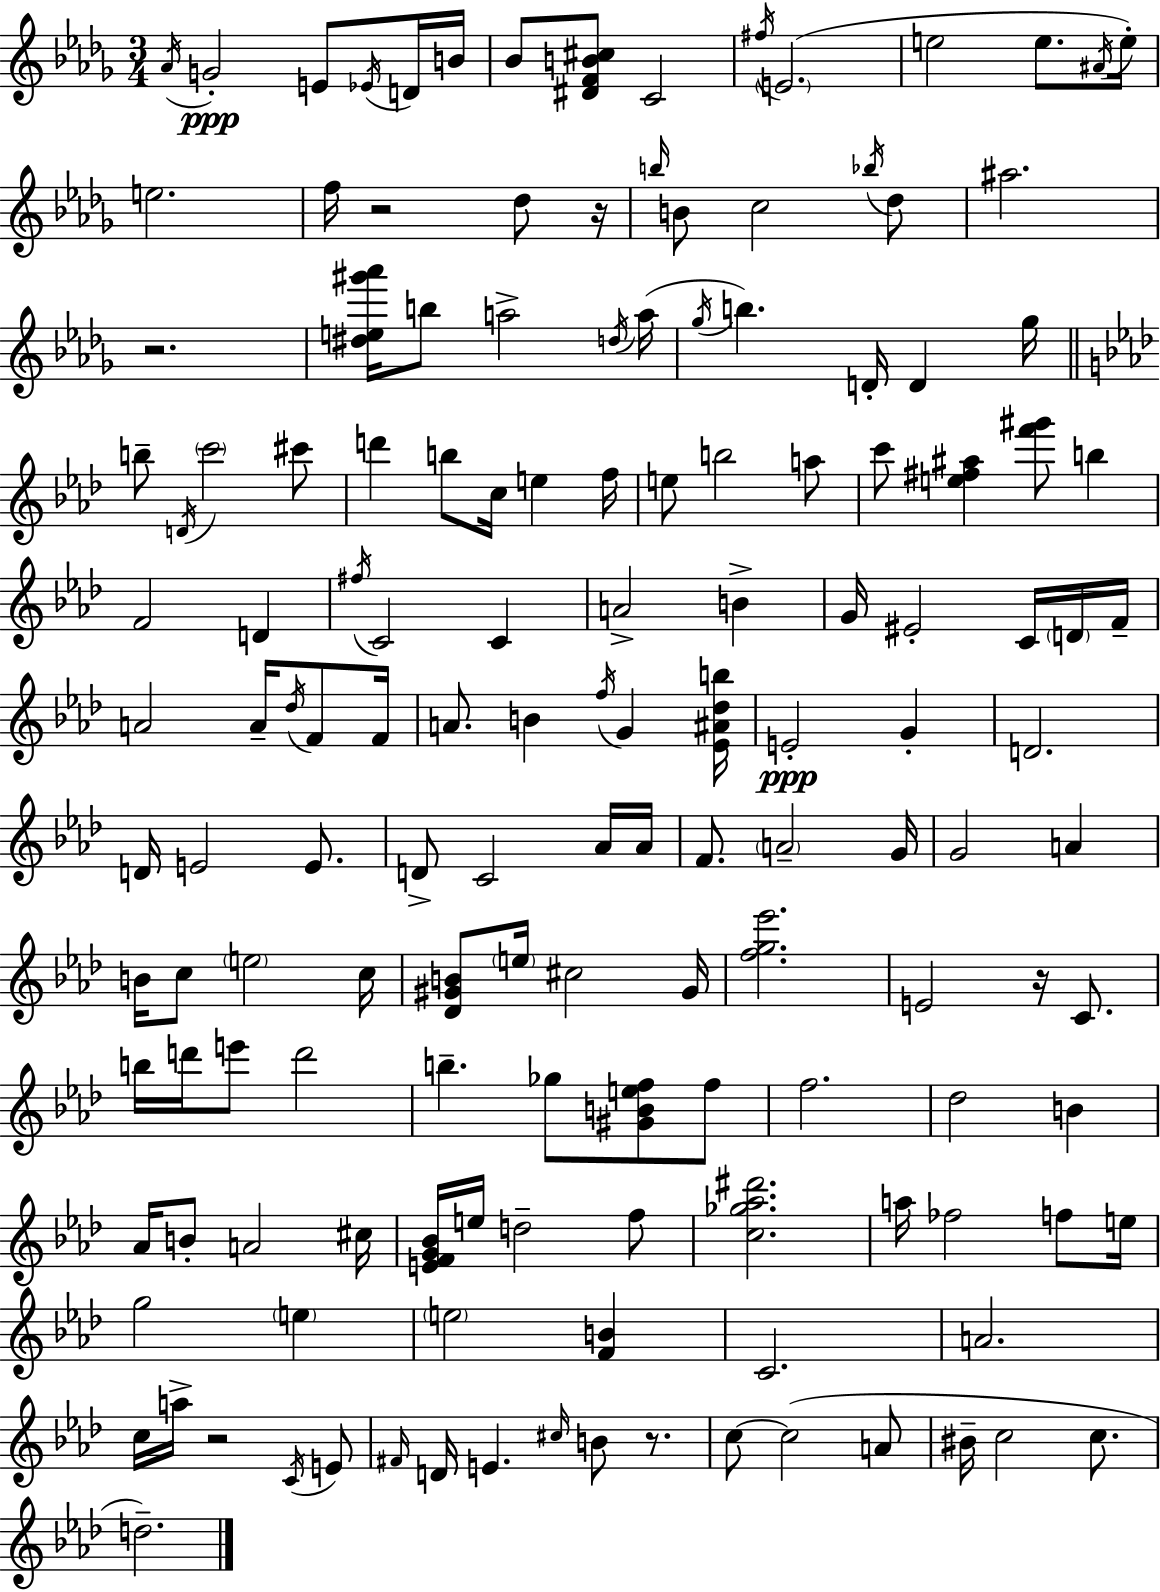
{Ab4/s} G4/h E4/e {Eb4/s} D4/s B4/s Bb4/e [D#4,F4,B4,C#5]/e C4/h {F#5/s} E4/h. E5/h E5/e. {A#4/s} E5/s E5/h. F5/s R/h Db5/e R/s {B5/s} B4/e C5/h {Bb5/s} Db5/e A#5/h. R/h. [D#5,E5,G#6,Ab6]/s B5/e A5/h {D5/s} A5/s {Gb5/s} B5/q. D4/s D4/q Gb5/s B5/e {D4/s} C6/h C#6/e D6/q B5/e C5/s E5/q F5/s E5/e B5/h A5/e C6/e [E5,F#5,A#5]/q [F6,G#6]/e B5/q F4/h D4/q {F#5/s} C4/h C4/q A4/h B4/q G4/s E#4/h C4/s D4/s F4/s A4/h A4/s {Db5/s} F4/e F4/s A4/e. B4/q {F5/s} G4/q [Eb4,A#4,Db5,B5]/s E4/h G4/q D4/h. D4/s E4/h E4/e. D4/e C4/h Ab4/s Ab4/s F4/e. A4/h G4/s G4/h A4/q B4/s C5/e E5/h C5/s [Db4,G#4,B4]/e E5/s C#5/h G#4/s [F5,G5,Eb6]/h. E4/h R/s C4/e. B5/s D6/s E6/e D6/h B5/q. Gb5/e [G#4,B4,E5,F5]/e F5/e F5/h. Db5/h B4/q Ab4/s B4/e A4/h C#5/s [E4,F4,G4,Bb4]/s E5/s D5/h F5/e [C5,Gb5,Ab5,D#6]/h. A5/s Fb5/h F5/e E5/s G5/h E5/q E5/h [F4,B4]/q C4/h. A4/h. C5/s A5/s R/h {C4/s} E4/e {F#4/s} D4/s E4/q. {C#5/s} B4/e R/e. C5/e C5/h A4/e B#4/s C5/h C5/e. D5/h.